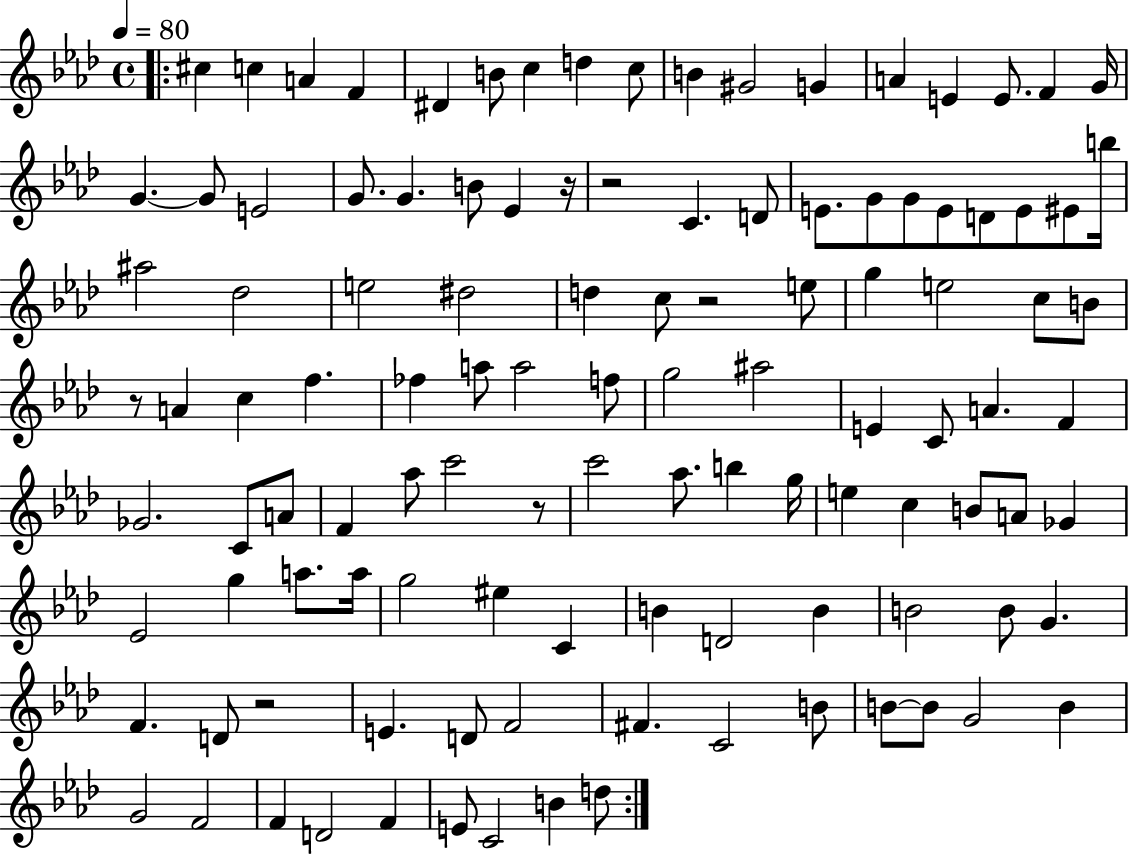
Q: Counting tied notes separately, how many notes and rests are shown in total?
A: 113